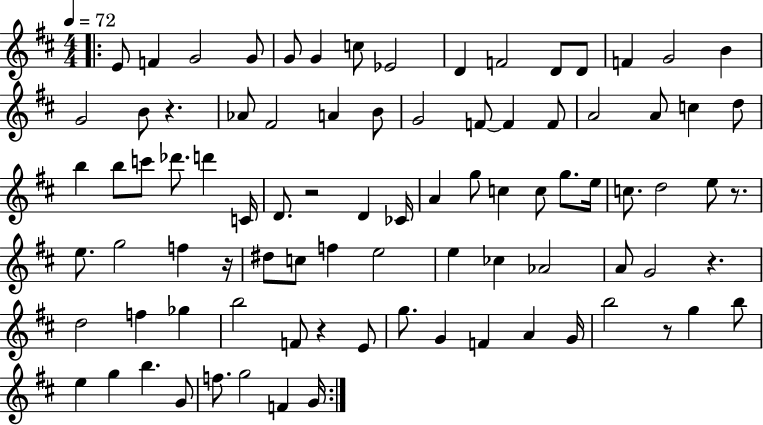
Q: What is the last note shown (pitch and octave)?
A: G4